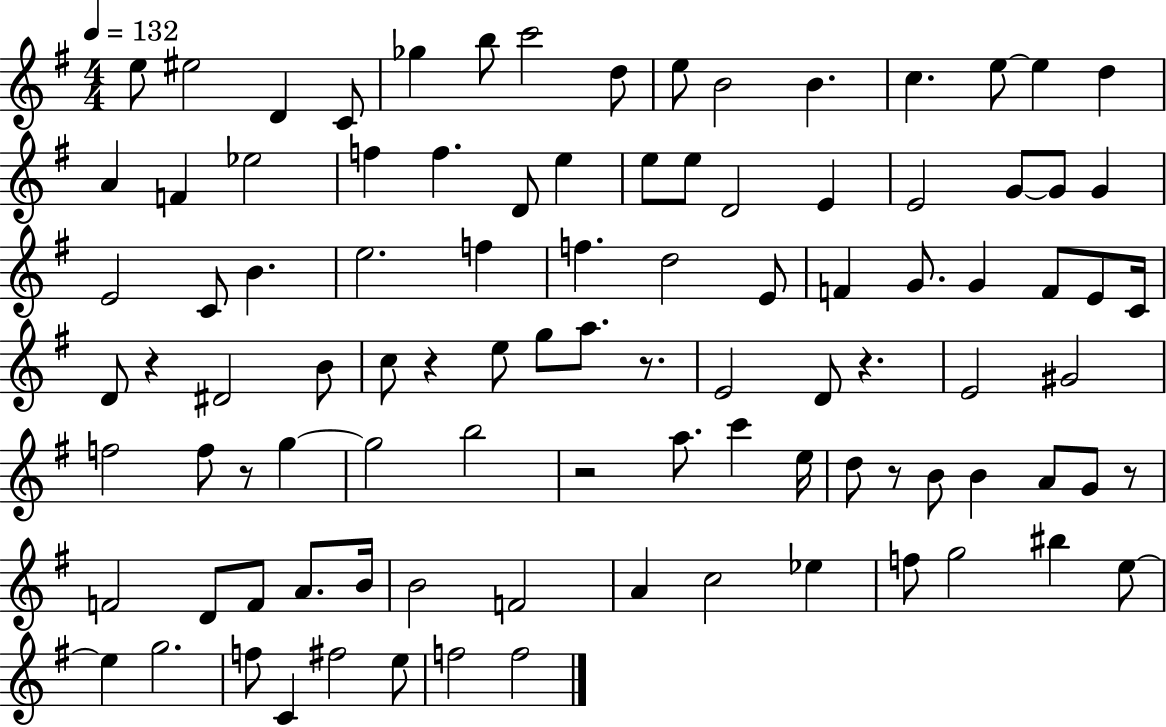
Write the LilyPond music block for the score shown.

{
  \clef treble
  \numericTimeSignature
  \time 4/4
  \key g \major
  \tempo 4 = 132
  e''8 eis''2 d'4 c'8 | ges''4 b''8 c'''2 d''8 | e''8 b'2 b'4. | c''4. e''8~ e''4 d''4 | \break a'4 f'4 ees''2 | f''4 f''4. d'8 e''4 | e''8 e''8 d'2 e'4 | e'2 g'8~ g'8 g'4 | \break e'2 c'8 b'4. | e''2. f''4 | f''4. d''2 e'8 | f'4 g'8. g'4 f'8 e'8 c'16 | \break d'8 r4 dis'2 b'8 | c''8 r4 e''8 g''8 a''8. r8. | e'2 d'8 r4. | e'2 gis'2 | \break f''2 f''8 r8 g''4~ | g''2 b''2 | r2 a''8. c'''4 e''16 | d''8 r8 b'8 b'4 a'8 g'8 r8 | \break f'2 d'8 f'8 a'8. b'16 | b'2 f'2 | a'4 c''2 ees''4 | f''8 g''2 bis''4 e''8~ | \break e''4 g''2. | f''8 c'4 fis''2 e''8 | f''2 f''2 | \bar "|."
}